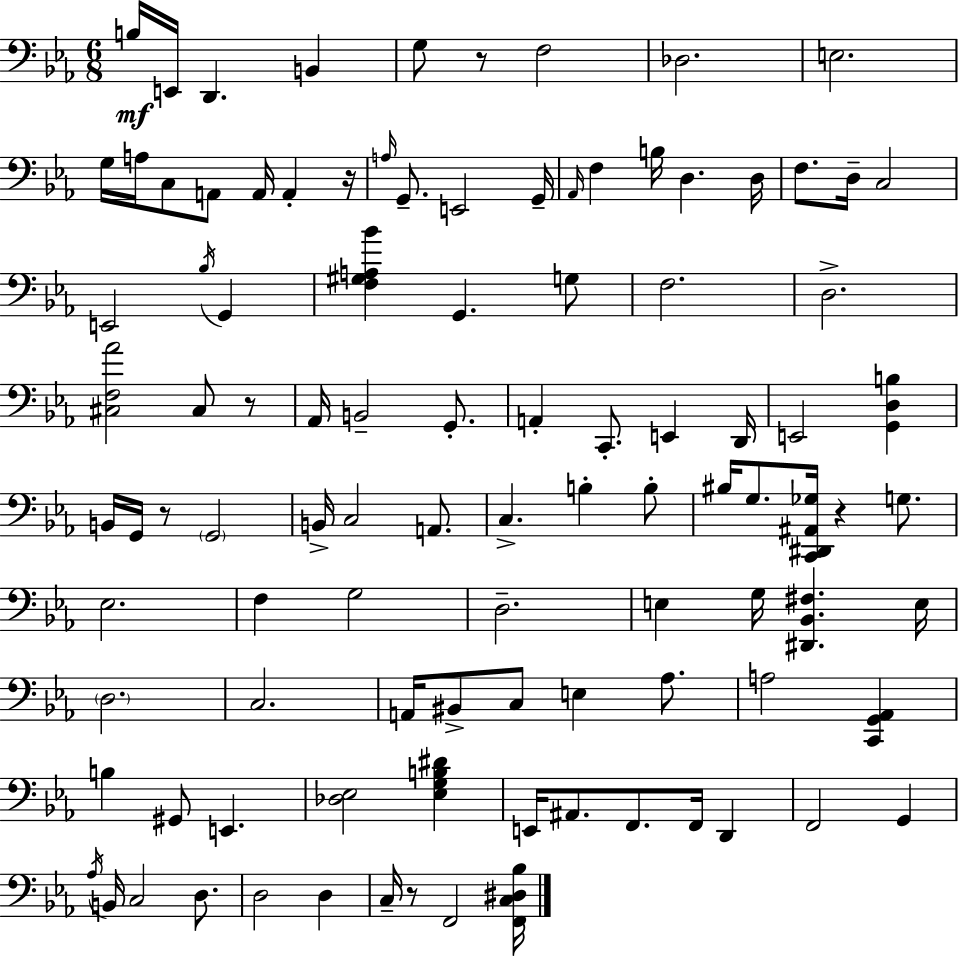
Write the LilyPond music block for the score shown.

{
  \clef bass
  \numericTimeSignature
  \time 6/8
  \key ees \major
  b16\mf e,16 d,4. b,4 | g8 r8 f2 | des2. | e2. | \break g16 a16 c8 a,8 a,16 a,4-. r16 | \grace { a16 } g,8.-- e,2 g,16-- | \grace { aes,16 } f4 b16 d4. d16 | f8. d16-- c2 | \break e,2 \acciaccatura { bes16 } g,4 | <f gis a bes'>4 g,4. g8 | f2. | d2.-> | \break <cis f aes'>2 cis8 r8 | aes,16 b,2-- g,8.-. | a,4-. c,8.-. e,4 d,16 | e,2 <g, d b>4 | \break b,16 g,16 r8 \parenthesize g,2 | b,16-> c2 a,8. | c4.-> b4-. b8-. | bis16 g8. <c, dis, ais, ges>16 r4 g8. | \break ees2. | f4 g2 | d2.-- | e4 g16 <dis, bes, fis>4. e16 | \break \parenthesize d2. | c2. | a,16 bis,8-> c8 e4 aes8. | a2 <c, g, aes,>4 | \break b4 gis,8 e,4. | <des ees>2 <ees g b dis'>4 | e,16 ais,8. f,8. f,16 d,4 | f,2 g,4 | \break \acciaccatura { aes16 } b,16 c2 d8. | d2 d4 | c16-- r8 f,2 <f, c dis bes>16 | \bar "|."
}